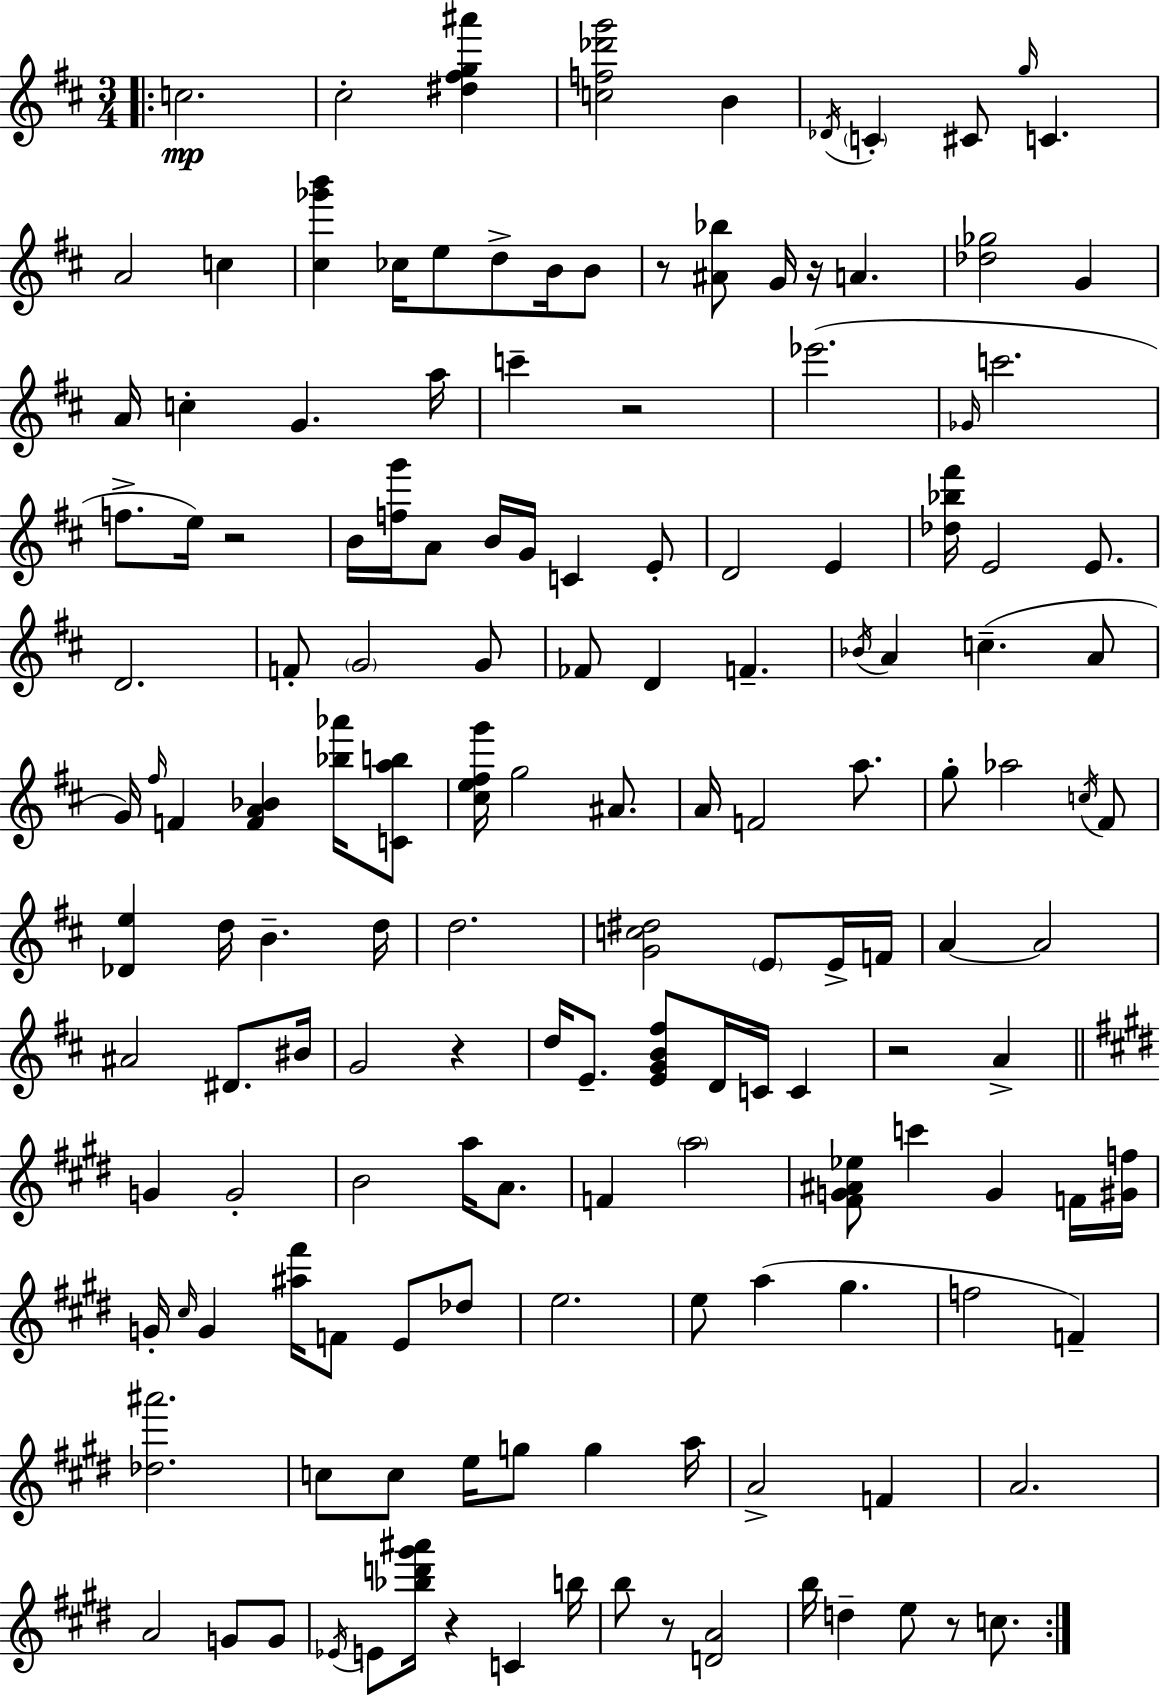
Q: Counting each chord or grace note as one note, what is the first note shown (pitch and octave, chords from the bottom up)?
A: C5